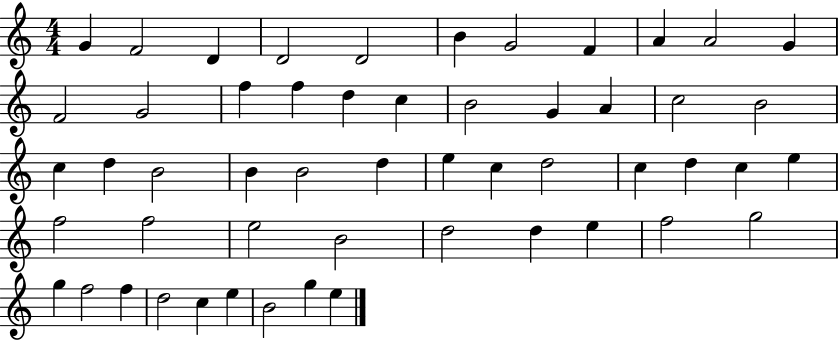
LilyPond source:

{
  \clef treble
  \numericTimeSignature
  \time 4/4
  \key c \major
  g'4 f'2 d'4 | d'2 d'2 | b'4 g'2 f'4 | a'4 a'2 g'4 | \break f'2 g'2 | f''4 f''4 d''4 c''4 | b'2 g'4 a'4 | c''2 b'2 | \break c''4 d''4 b'2 | b'4 b'2 d''4 | e''4 c''4 d''2 | c''4 d''4 c''4 e''4 | \break f''2 f''2 | e''2 b'2 | d''2 d''4 e''4 | f''2 g''2 | \break g''4 f''2 f''4 | d''2 c''4 e''4 | b'2 g''4 e''4 | \bar "|."
}